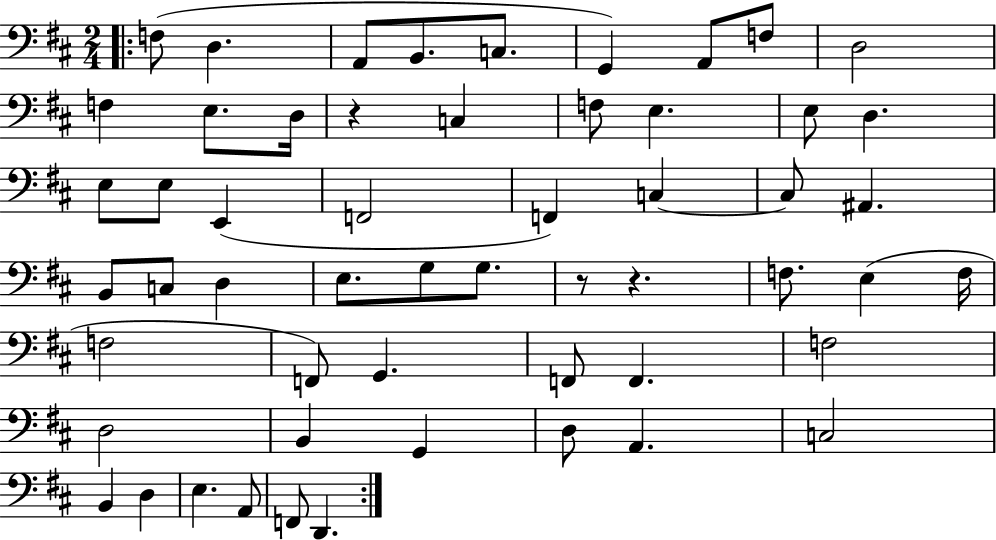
{
  \clef bass
  \numericTimeSignature
  \time 2/4
  \key d \major
  \repeat volta 2 { \bar ".|:" f8( d4. | a,8 b,8. c8. | g,4) a,8 f8 | d2 | \break f4 e8. d16 | r4 c4 | f8 e4. | e8 d4. | \break e8 e8 e,4( | f,2 | f,4) c4~ | c8 ais,4. | \break b,8 c8 d4 | e8. g8 g8. | r8 r4. | f8. e4( f16 | \break f2 | f,8) g,4. | f,8 f,4. | f2 | \break d2 | b,4 g,4 | d8 a,4. | c2 | \break b,4 d4 | e4. a,8 | f,8 d,4. | }
}